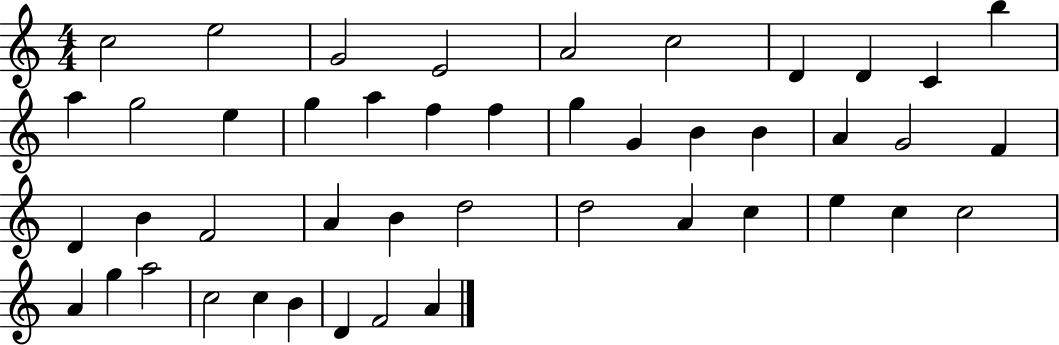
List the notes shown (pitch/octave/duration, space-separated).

C5/h E5/h G4/h E4/h A4/h C5/h D4/q D4/q C4/q B5/q A5/q G5/h E5/q G5/q A5/q F5/q F5/q G5/q G4/q B4/q B4/q A4/q G4/h F4/q D4/q B4/q F4/h A4/q B4/q D5/h D5/h A4/q C5/q E5/q C5/q C5/h A4/q G5/q A5/h C5/h C5/q B4/q D4/q F4/h A4/q